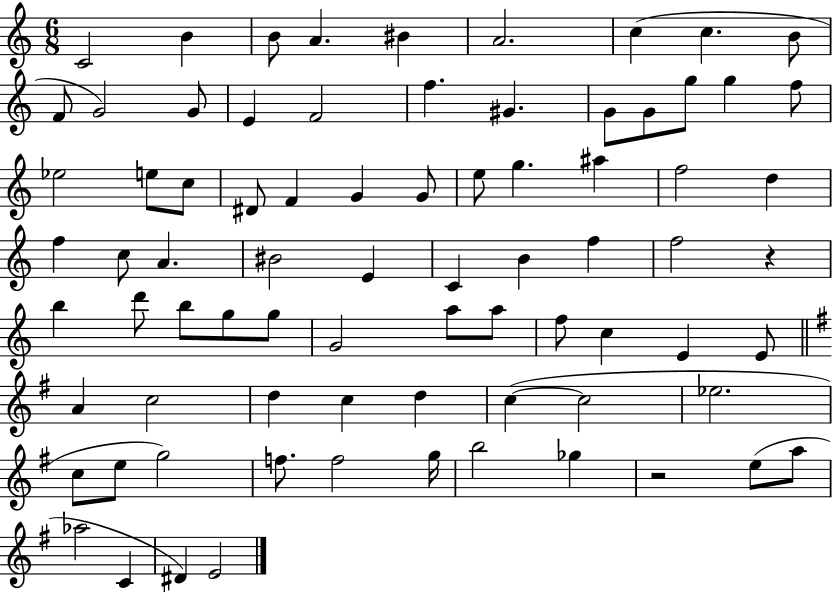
{
  \clef treble
  \numericTimeSignature
  \time 6/8
  \key c \major
  c'2 b'4 | b'8 a'4. bis'4 | a'2. | c''4( c''4. b'8 | \break f'8 g'2) g'8 | e'4 f'2 | f''4. gis'4. | g'8 g'8 g''8 g''4 f''8 | \break ees''2 e''8 c''8 | dis'8 f'4 g'4 g'8 | e''8 g''4. ais''4 | f''2 d''4 | \break f''4 c''8 a'4. | bis'2 e'4 | c'4 b'4 f''4 | f''2 r4 | \break b''4 d'''8 b''8 g''8 g''8 | g'2 a''8 a''8 | f''8 c''4 e'4 e'8 | \bar "||" \break \key g \major a'4 c''2 | d''4 c''4 d''4 | c''4~( c''2 | ees''2. | \break c''8 e''8 g''2) | f''8. f''2 g''16 | b''2 ges''4 | r2 e''8( a''8 | \break aes''2 c'4 | dis'4) e'2 | \bar "|."
}